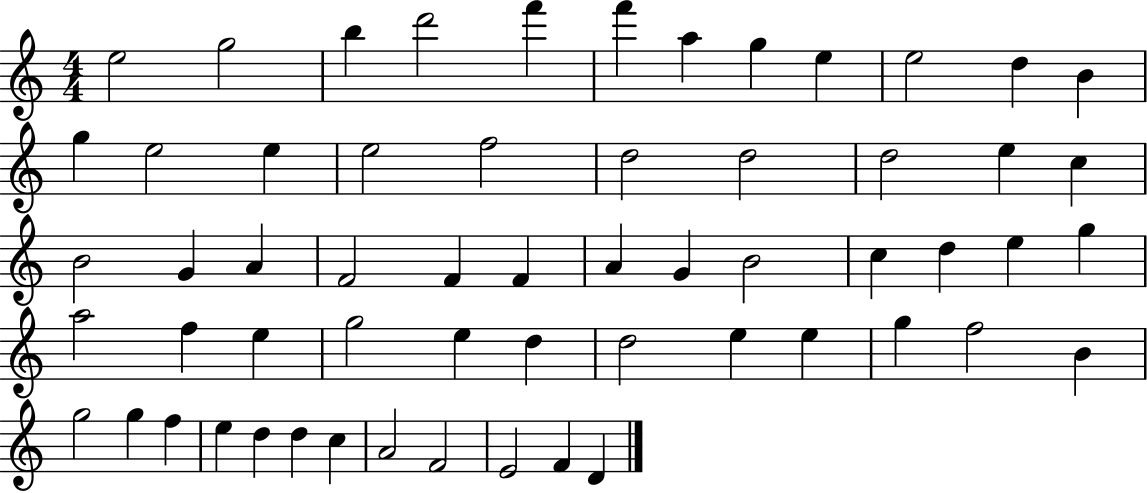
E5/h G5/h B5/q D6/h F6/q F6/q A5/q G5/q E5/q E5/h D5/q B4/q G5/q E5/h E5/q E5/h F5/h D5/h D5/h D5/h E5/q C5/q B4/h G4/q A4/q F4/h F4/q F4/q A4/q G4/q B4/h C5/q D5/q E5/q G5/q A5/h F5/q E5/q G5/h E5/q D5/q D5/h E5/q E5/q G5/q F5/h B4/q G5/h G5/q F5/q E5/q D5/q D5/q C5/q A4/h F4/h E4/h F4/q D4/q